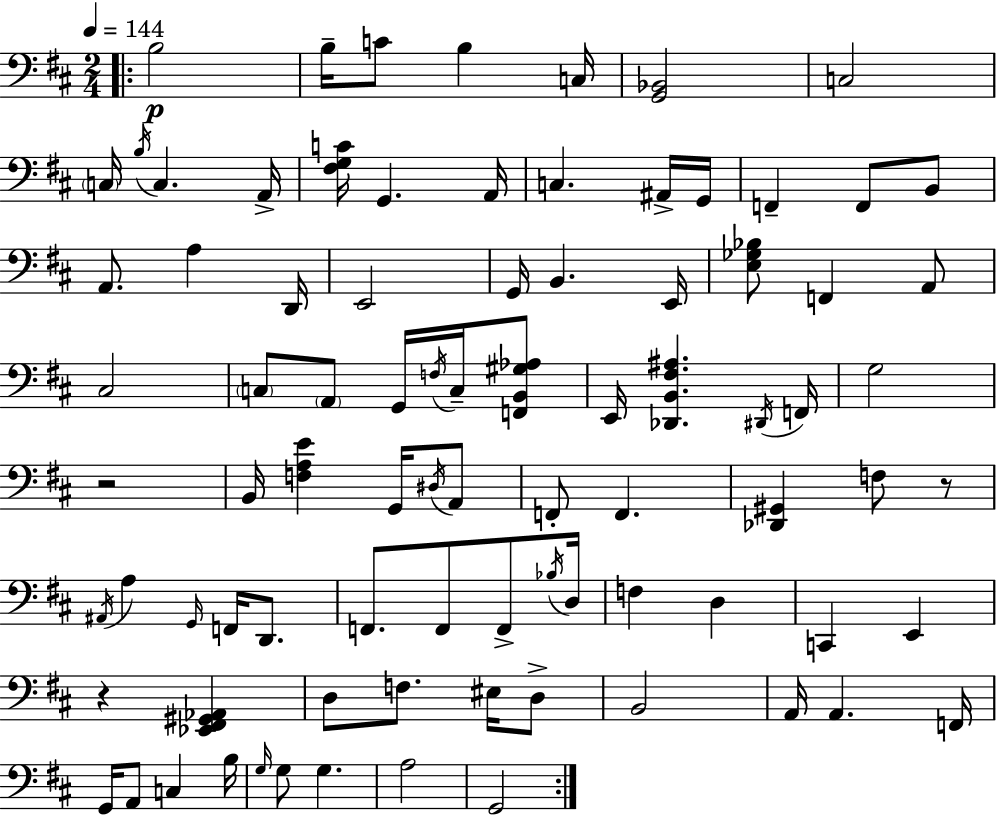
B3/h B3/s C4/e B3/q C3/s [G2,Bb2]/h C3/h C3/s {B3/s} C3/q. A2/s [F#3,G3,C4]/s G2/q. A2/s C3/q. A#2/s G2/s F2/q F2/e B2/e A2/e. A3/q D2/s E2/h G2/s B2/q. E2/s [E3,Gb3,Bb3]/e F2/q A2/e C#3/h C3/e A2/e G2/s {F3/s} C3/s [F2,B2,G#3,Ab3]/e E2/s [Db2,B2,F#3,A#3]/q. {D#2/s} F2/s G3/h R/h B2/s [F3,A3,E4]/q G2/s {D#3/s} A2/e F2/e F2/q. [Db2,G#2]/q F3/e R/e {A#2/s} A3/q {G2/s} F2/s D2/e. F2/e. F2/e F2/e {Bb3/s} D3/s F3/q D3/q C2/q E2/q R/q [Eb2,F#2,G#2,Ab2]/q D3/e F3/e. E#3/s D3/e B2/h A2/s A2/q. F2/s G2/s A2/e C3/q B3/s {G3/s} G3/e G3/q. A3/h G2/h